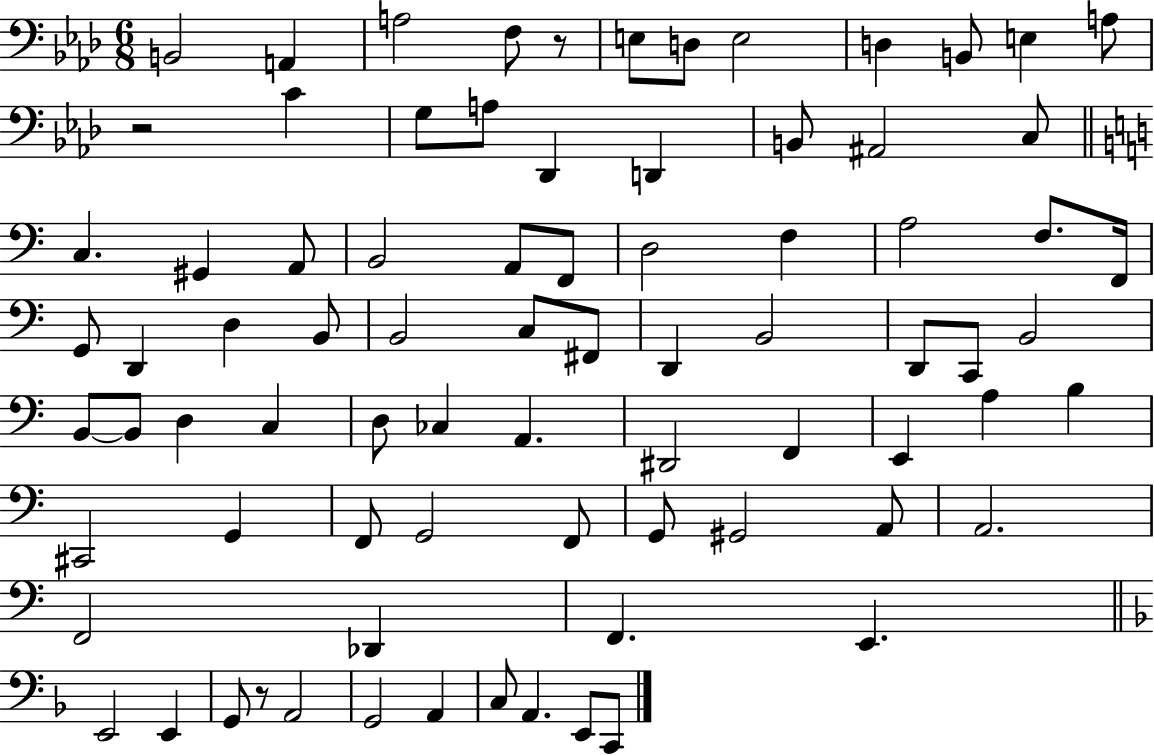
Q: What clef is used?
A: bass